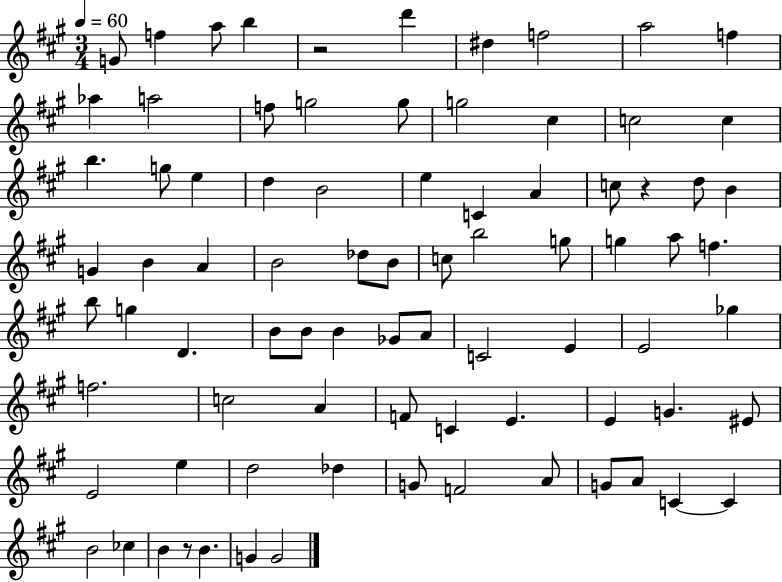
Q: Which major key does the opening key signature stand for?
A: A major